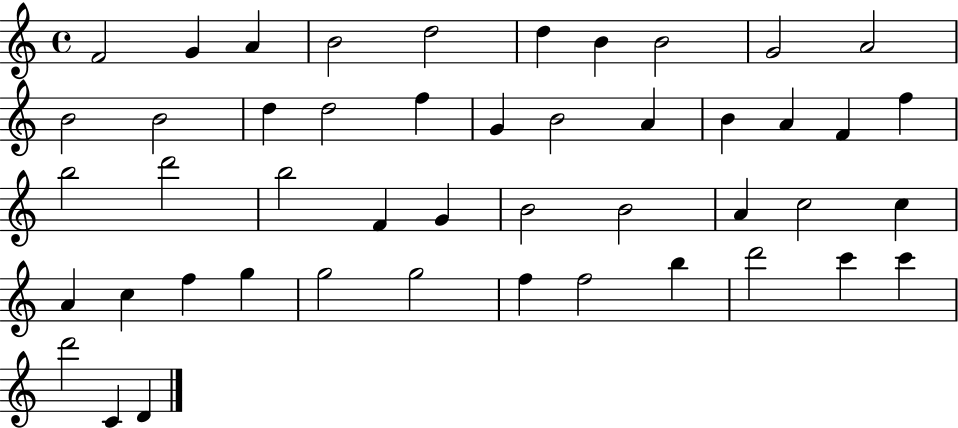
X:1
T:
M:C
L:1/8
K:C
F4 G2 A2 | B4 d4 | d2 B2 B4 | G4 A4 |
B4 B4 | d2 d4 f2 | G2 B4 A2 | B2 A2 F2 f2 |
b4 d'4 | b4 F2 G2 | B4 B4 | A2 c4 c2 |
A2 c2 f2 g2 | g4 g4 | f2 f4 b2 | d'4 c'2 c'2 |
d'4 C2 D2 |]